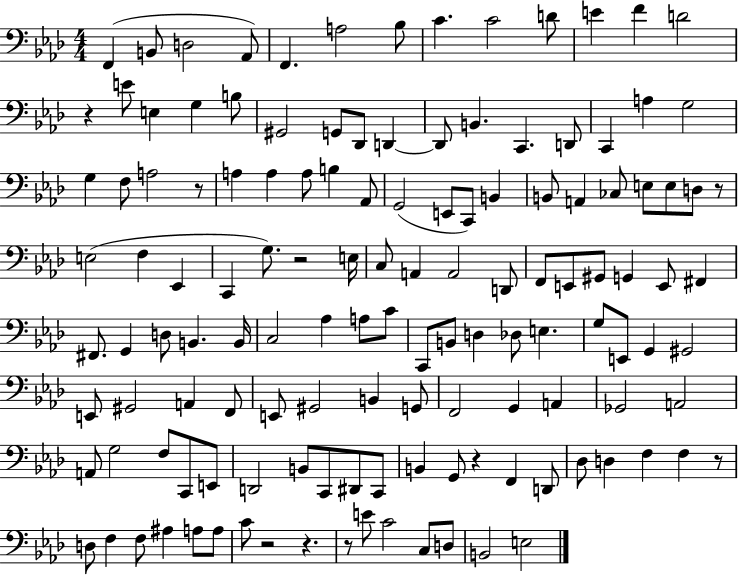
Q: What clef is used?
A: bass